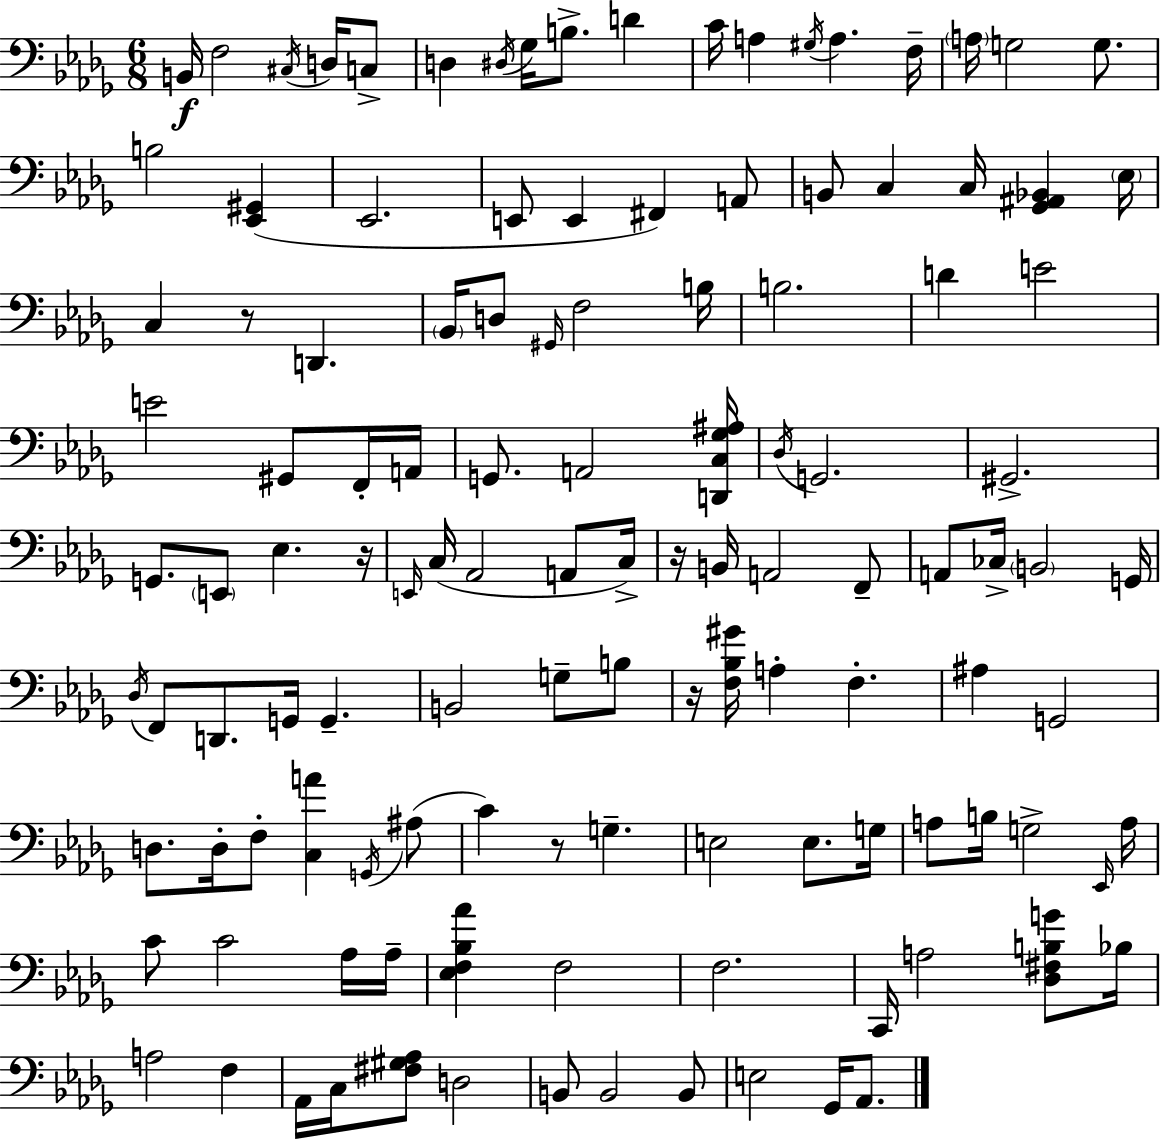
{
  \clef bass
  \numericTimeSignature
  \time 6/8
  \key bes \minor
  b,16\f f2 \acciaccatura { cis16 } d16 c8-> | d4 \acciaccatura { dis16 } ges16 b8.-> d'4 | c'16 a4 \acciaccatura { gis16 } a4. f16-- | \parenthesize a16 g2 g8. | \break b2 <ees, gis,>4( | ees,2. | e,8 e,4 fis,4) a,8 | b,8 c4 c16 <ges, ais, bes,>4 \parenthesize ees16 | \break c4 r8 d,4. | \parenthesize bes,16 d8 \grace { gis,16 } f2 b16 | b2. | d'4 e'2 | \break e'2 gis,8 f,16-. a,16 | g,8. a,2 <d, c ges ais>16 | \acciaccatura { des16 } g,2. | gis,2.-> | \break g,8. \parenthesize e,8 ees4. r16 | \grace { e,16 }( c16 aes,2 a,8 c16->) | r16 b,16 a,2 f,8-- | a,8 ces16-> \parenthesize b,2 g,16 | \break \acciaccatura { des16 } f,8 d,8. g,16 g,4.-- | b,2 g8-- b8 | r16 <f bes gis'>16 a4-. f4.-. | ais4 g,2 | \break d8. d16-. f8-. <c a'>4 \acciaccatura { g,16 }( ais8 | c'4) r8 g4.-- | e2 e8. g16 | a8 b16 g2-> \grace { ees,16 } a16 | \break c'8 c'2 aes16 aes16-- | <ees f bes aes'>4 f2 | f2. | c,16 a2 <des fis b g'>8 bes16 | \break a2 f4 | aes,16 c16 <fis gis aes>8 d2 | b,8 b,2 b,8 | e2 ges,16 aes,8. | \break \bar "|."
}